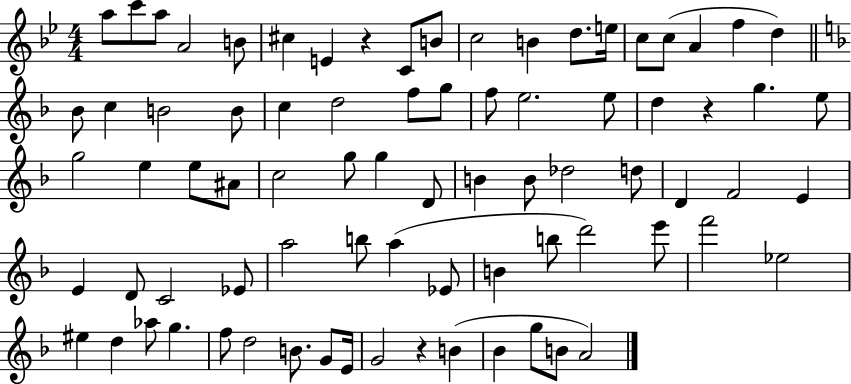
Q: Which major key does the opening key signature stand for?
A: Bb major